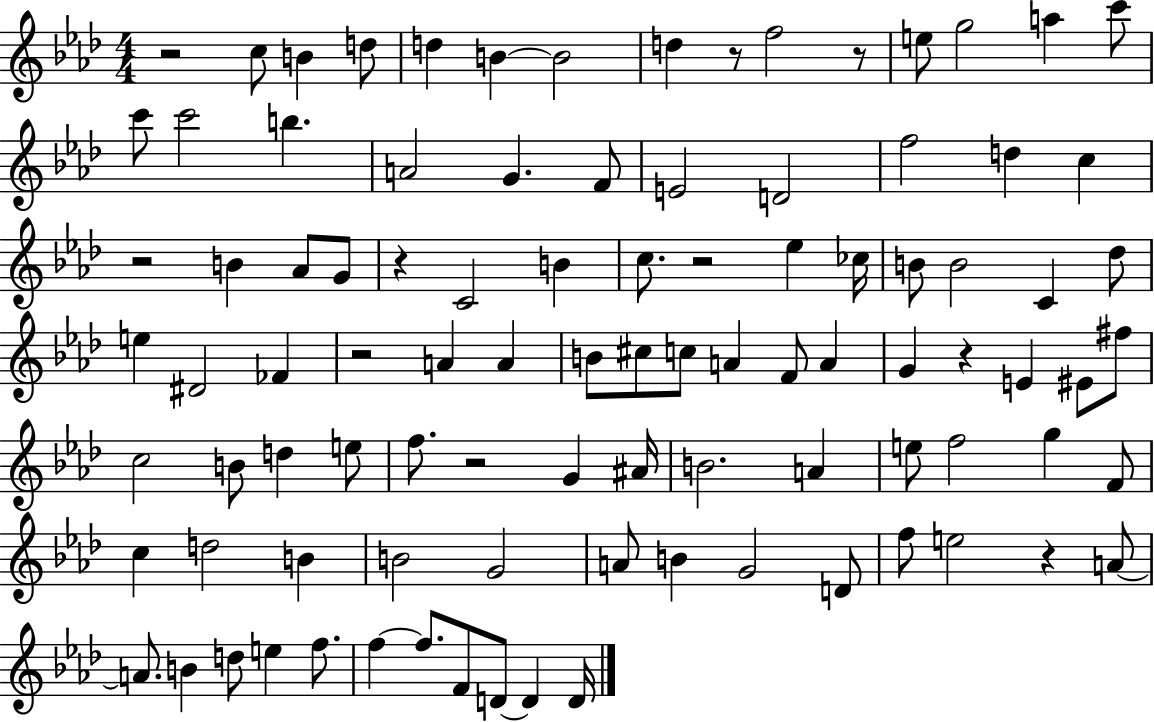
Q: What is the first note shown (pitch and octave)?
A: C5